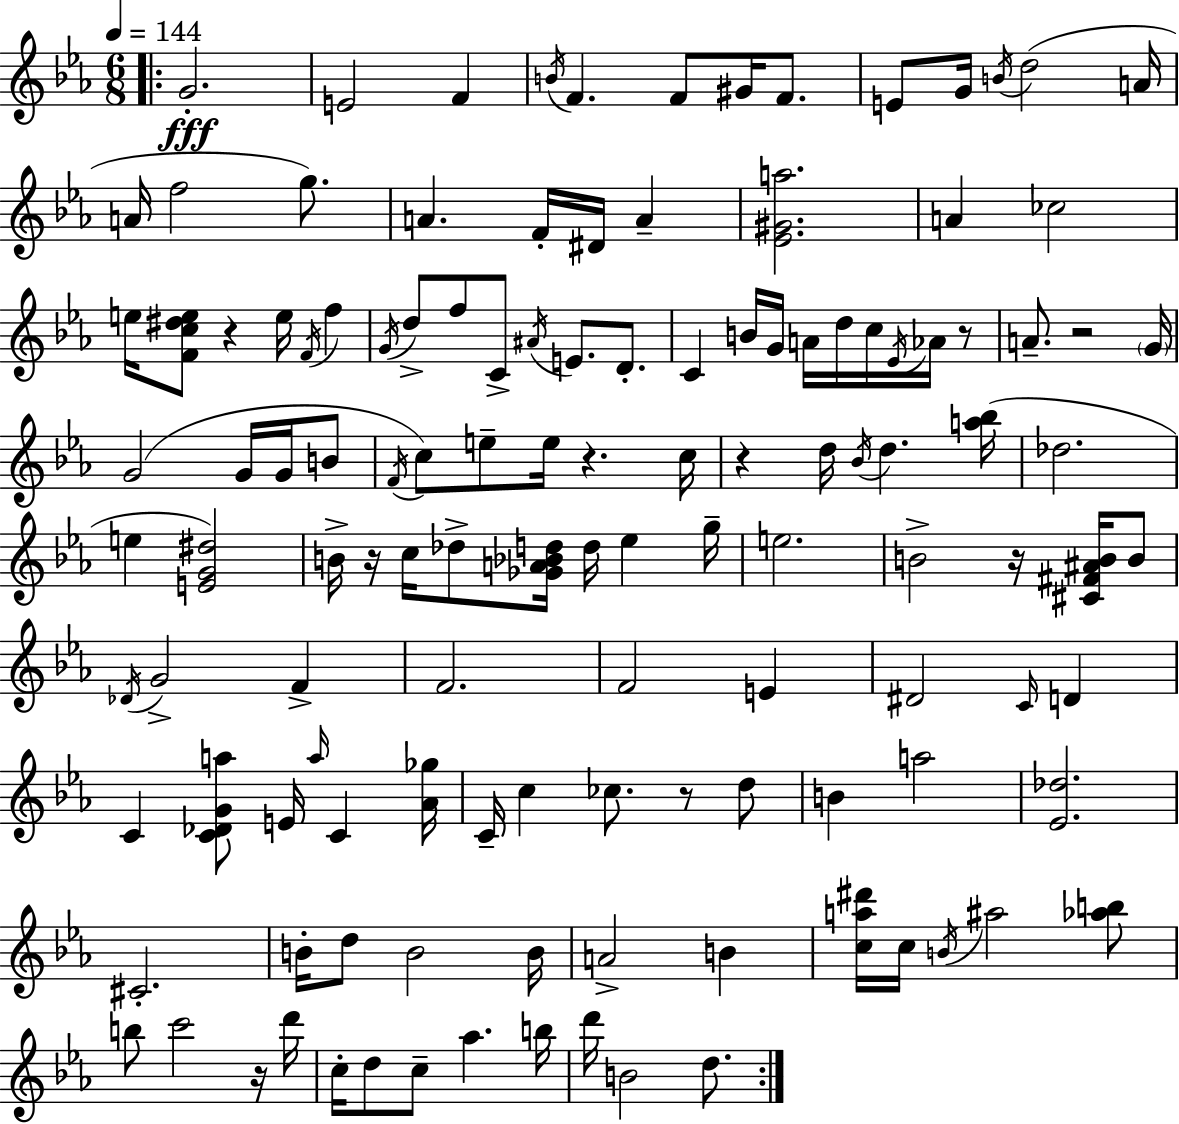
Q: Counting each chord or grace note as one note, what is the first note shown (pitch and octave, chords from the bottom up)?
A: G4